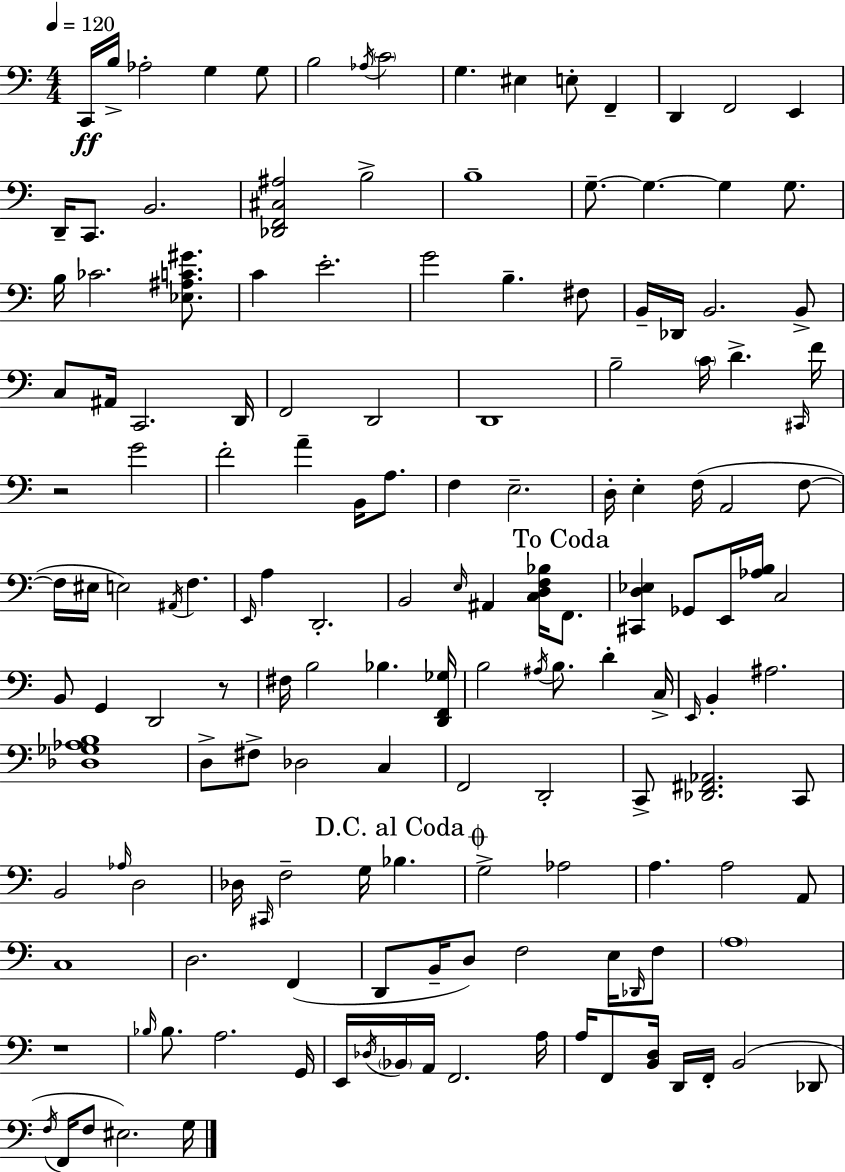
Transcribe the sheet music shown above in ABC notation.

X:1
T:
M:4/4
L:1/8
Q:1/4=120
K:Am clef=bass
!ff!C,,/2 !accent!B,/2 ._A,4 G,2 G, | B,4 {/_A,/2} C4 | G,3 ^E,2 .=E, !tenuto!F,,2 | D,,2 F,,4 E,,2 |
!tenuto!D,,/2 C,,3/2 B,,6 | [_D,,F,,^C,^A,]4 !accent!B,4 | !tenuto!B,8 | !tenuto!G,3/2- G,3- G,2 G,3/2 |
B,/2 _C6 [_E,^A,=C^G]3/2 | C2 .E6 | G4 !tenuto!B,3 ^F, | !tenuto!B,,/2 _D,,/2 B,,6 !accent!B,, |
C, ^A,,/2 C,,6 D,,/2 | F,,4 D,,4 | D,,8 | !tenuto!B,4 C/2 !accent!D3 {^C,,/2} F/2 |
z4 G4 | .F4 !tenuto!A2 B,,/2 A,3/2 | F,2 !tenuto!E,6 | .D,/2 .E,2 (F,/2 A,,4 F,- |
F,/2 ^E,/2 =E,4) {/^A,,/2} F,3 | {E,,/2} A,2 .D,,6 | B,,4 {E,/2} ^A,,2 [C,D,F,_B,]/2 F,,3/2 "^To Coda"| [^C,,D,_E,]2 _G,, =E,,/2 [_A,B,]/2 =C,4 |
B,, G,,2 D,,4 z | ^F,/2 B,4 _B,3 [D,,=F,,_G,]/2 | B,4 {/^A,/2} B,3/2 .D2 !accent!C,/2 | {E,,/2} .B,,2 ^A,6 |
[_D,_G,_A,B,]8 | !accent!D, !accent!^F, _D,4 C,2 | F,,4 .D,,4 | !accent!C,, [_D,,^F,,_A,,]6 C,, |
B,,4 {_A,/2} D,4 | _D,/2 {^C,,/2} !tenuto!F,4 G,/2 _B,3 "^D.C. al Coda"| !coda!!accent!G,4 _A,4 | A,3 A,4 A,, |
C,8 | D,6 (F,,2 | D,, !tenuto!B,,/2 D,) F,4 E,/2 {_D,,/2} F, | A,8 |
z8 | {_B,/2} _B,3/2 A,6 G,,/2 | E,,/2 {/_D,/2} _B,,/2 A,,/2 F,,6 A,/2 | A,/2 F,, [B,,D,]/2 D,,/2 .F,,/2 (B,,4 _D,, |
{/F,/2} F,,/2 F, ^E,6) G,/2 |]